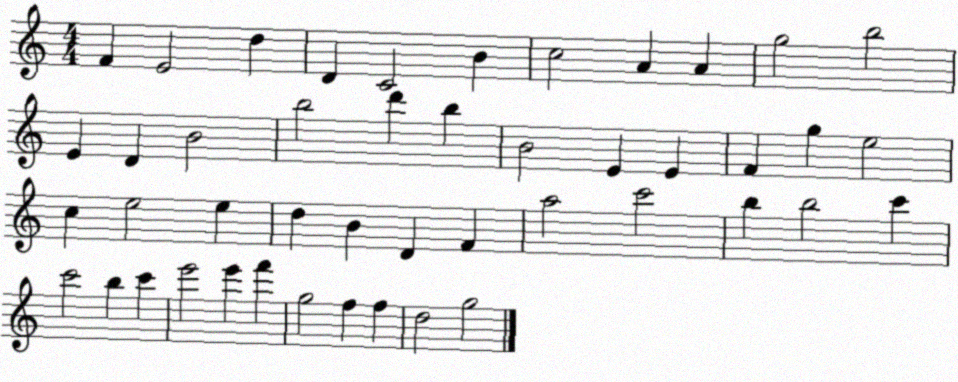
X:1
T:
M:4/4
L:1/8
K:C
F2 E4 d2 | D2 C4 B2 | c4 A2 A2 | g4 b4 |
E2 D2 B4 | b4 d'2 b2 | B4 E2 E2 | F2 g2 e4 |
c2 e4 e2 | d2 B2 D2 F2 | a4 c'4 | b2 b4 c'2 |
c'4 b2 c'2 | e'4 e'2 f'2 | g4 f2 f2 | d4 g4 |]